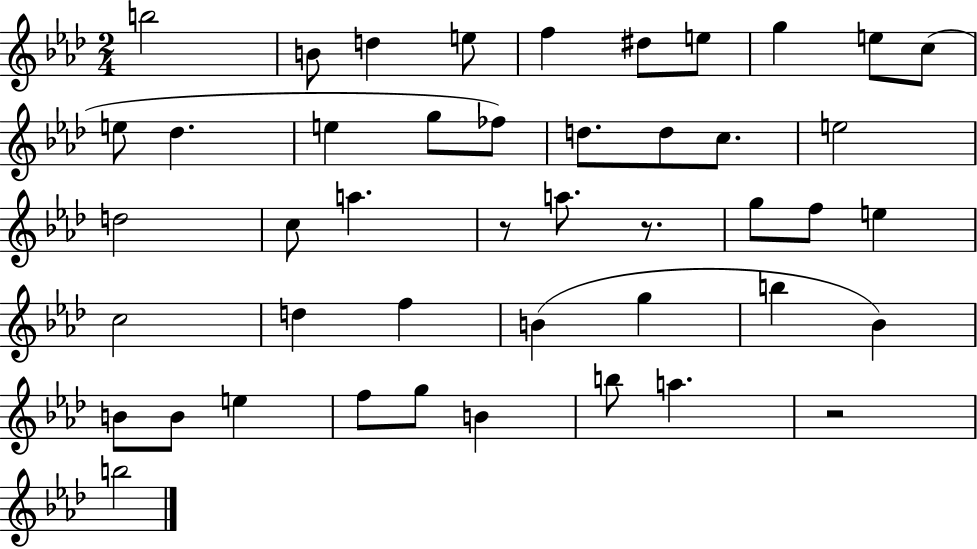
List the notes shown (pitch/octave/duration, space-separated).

B5/h B4/e D5/q E5/e F5/q D#5/e E5/e G5/q E5/e C5/e E5/e Db5/q. E5/q G5/e Fb5/e D5/e. D5/e C5/e. E5/h D5/h C5/e A5/q. R/e A5/e. R/e. G5/e F5/e E5/q C5/h D5/q F5/q B4/q G5/q B5/q Bb4/q B4/e B4/e E5/q F5/e G5/e B4/q B5/e A5/q. R/h B5/h